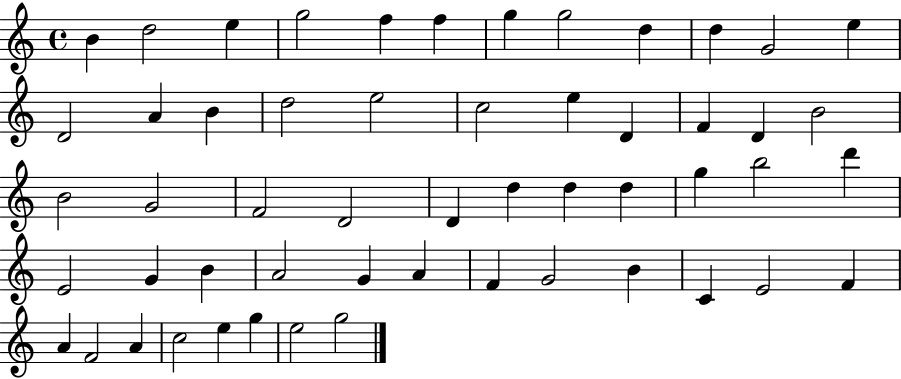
X:1
T:
M:C
L:1/8
K:C
B2 d4 e2 | g4 f2 f2 | g2 g4 d2 | d2 G4 e2 |
D4 A2 B2 | d4 e4 | c4 e2 D2 | F2 D2 B4 |
B4 G4 | F4 D4 | D2 d2 d2 d2 | g2 b4 d'2 |
E4 G2 B2 | A4 G2 A2 | F2 G4 B2 | C2 E4 F2 |
A2 F4 A2 | c4 e2 g2 | e4 g4 |]